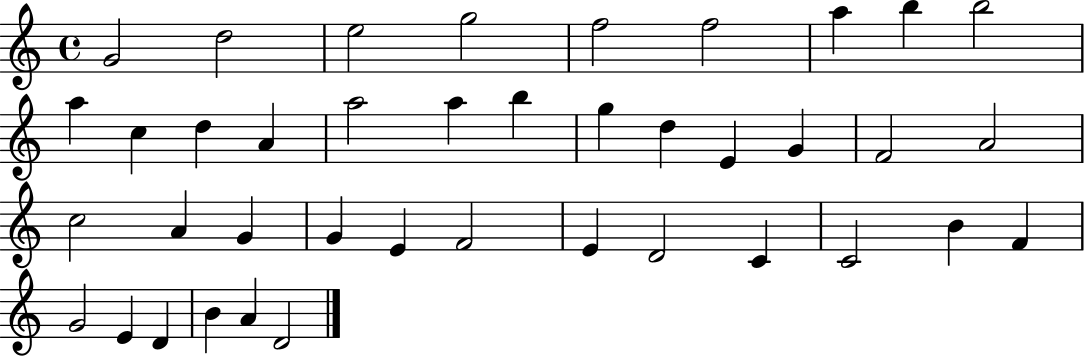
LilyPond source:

{
  \clef treble
  \time 4/4
  \defaultTimeSignature
  \key c \major
  g'2 d''2 | e''2 g''2 | f''2 f''2 | a''4 b''4 b''2 | \break a''4 c''4 d''4 a'4 | a''2 a''4 b''4 | g''4 d''4 e'4 g'4 | f'2 a'2 | \break c''2 a'4 g'4 | g'4 e'4 f'2 | e'4 d'2 c'4 | c'2 b'4 f'4 | \break g'2 e'4 d'4 | b'4 a'4 d'2 | \bar "|."
}